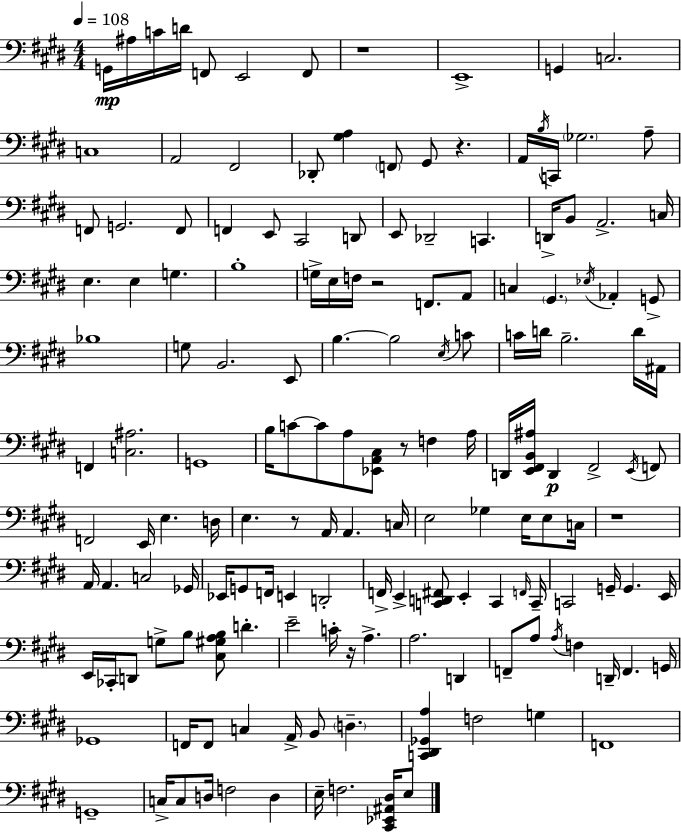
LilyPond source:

{
  \clef bass
  \numericTimeSignature
  \time 4/4
  \key e \major
  \tempo 4 = 108
  g,16\mp ais16 c'16 d'16 f,8 e,2 f,8 | r1 | e,1-> | g,4 c2. | \break c1 | a,2 fis,2 | des,8-. <gis a>4 \parenthesize f,8 gis,8 r4. | a,16 \acciaccatura { b16 } c,16 \parenthesize ges2. a8-- | \break f,8 g,2. f,8 | f,4 e,8 cis,2 d,8 | e,8 des,2-- c,4. | d,16-> b,8 a,2.-> c16 | \break e4. e4 g4. | b1-. | g16-> e16 f16 r2 f,8. a,8 | c4 \parenthesize gis,4. \acciaccatura { ees16 } aes,4-. g,8-> | \break bes1 | g8 b,2. e,8 | b4.~ b2 \acciaccatura { e16 } c'8 | c'16 d'16 b2.-- d'16 ais,16 | \break f,4 <c ais>2. | g,1 | b16 c'8~ c'8 a8 <ees, a, cis>8 r8 f4 a16 | d,16 <e, fis, b, ais>16 d,4\p fis,2-> \acciaccatura { e,16 } f,8 | \break f,2 e,16 e4. d16 | e4. r8 a,16 a,4. c16 | e2 ges4 e16 e8 c16 | r1 | \break a,16 a,4. c2 ges,16 | ees,16 g,8 f,16 e,4 d,2-. | f,16-> e,4-> <c, d, fis,>8 e,4-. c,4 \grace { f,16 } c,16-- | c,2 g,16-- g,4. e,16 | \break e,16 ces,16-. d,8 g8-> b8 <cis gis a b>8 d'4.-. | e'2-- c'16-. r16 a4.-> | a2. d,4 | f,8-- a8 \acciaccatura { a16 } f4 d,16-- f,4. g,16 | \break ges,1 | f,16 f,8 c4 a,16-> b,8 \parenthesize d4.-- | <c, dis, ges, a>4 f2 g4 | f,1 | \break g,1-- | c16-> c8 d16 f2 d4 | e16-- f2. <cis, ees, ais, dis>16 e8 | \bar "|."
}